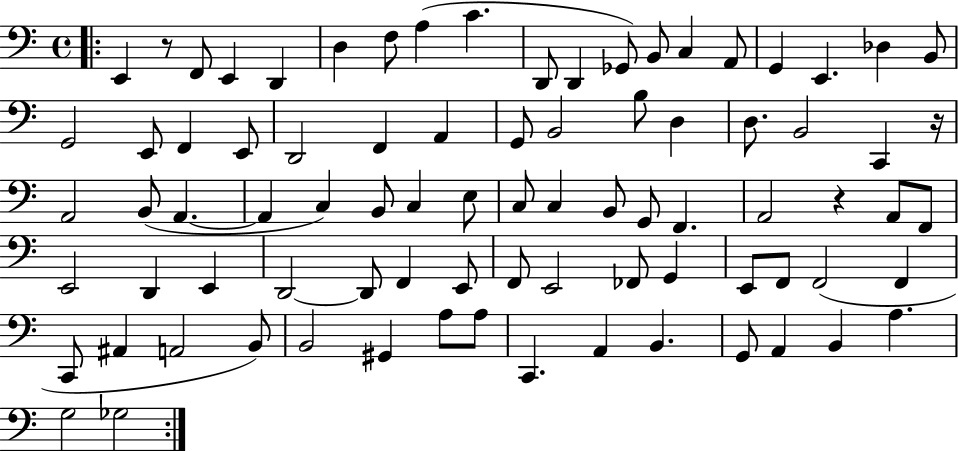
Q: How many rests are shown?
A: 3